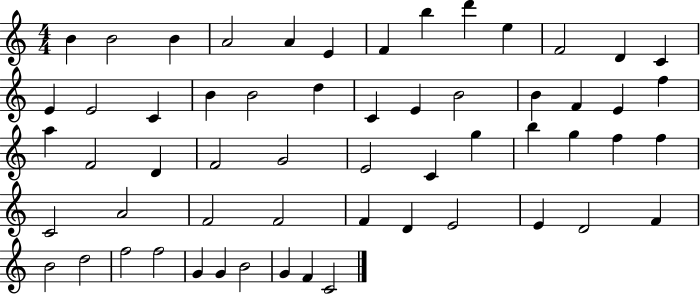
{
  \clef treble
  \numericTimeSignature
  \time 4/4
  \key c \major
  b'4 b'2 b'4 | a'2 a'4 e'4 | f'4 b''4 d'''4 e''4 | f'2 d'4 c'4 | \break e'4 e'2 c'4 | b'4 b'2 d''4 | c'4 e'4 b'2 | b'4 f'4 e'4 f''4 | \break a''4 f'2 d'4 | f'2 g'2 | e'2 c'4 g''4 | b''4 g''4 f''4 f''4 | \break c'2 a'2 | f'2 f'2 | f'4 d'4 e'2 | e'4 d'2 f'4 | \break b'2 d''2 | f''2 f''2 | g'4 g'4 b'2 | g'4 f'4 c'2 | \break \bar "|."
}